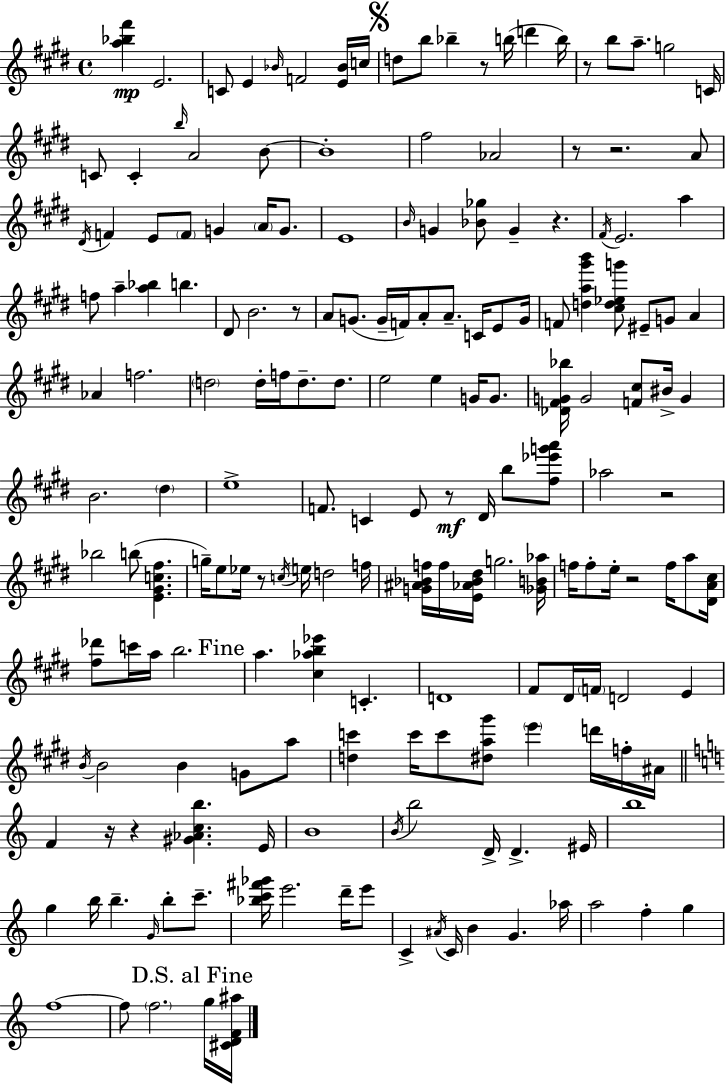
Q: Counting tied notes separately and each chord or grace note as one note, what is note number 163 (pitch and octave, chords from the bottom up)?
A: A5